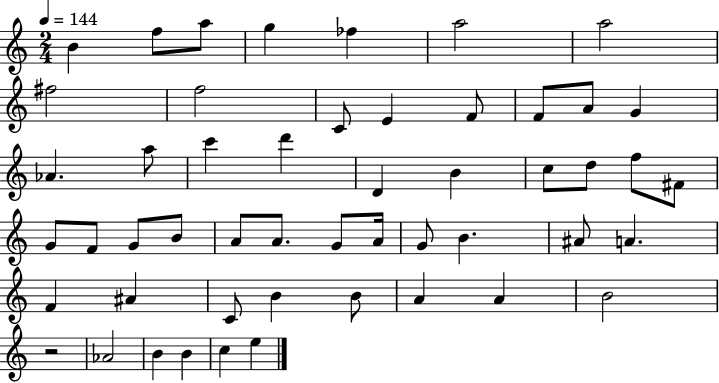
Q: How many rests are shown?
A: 1